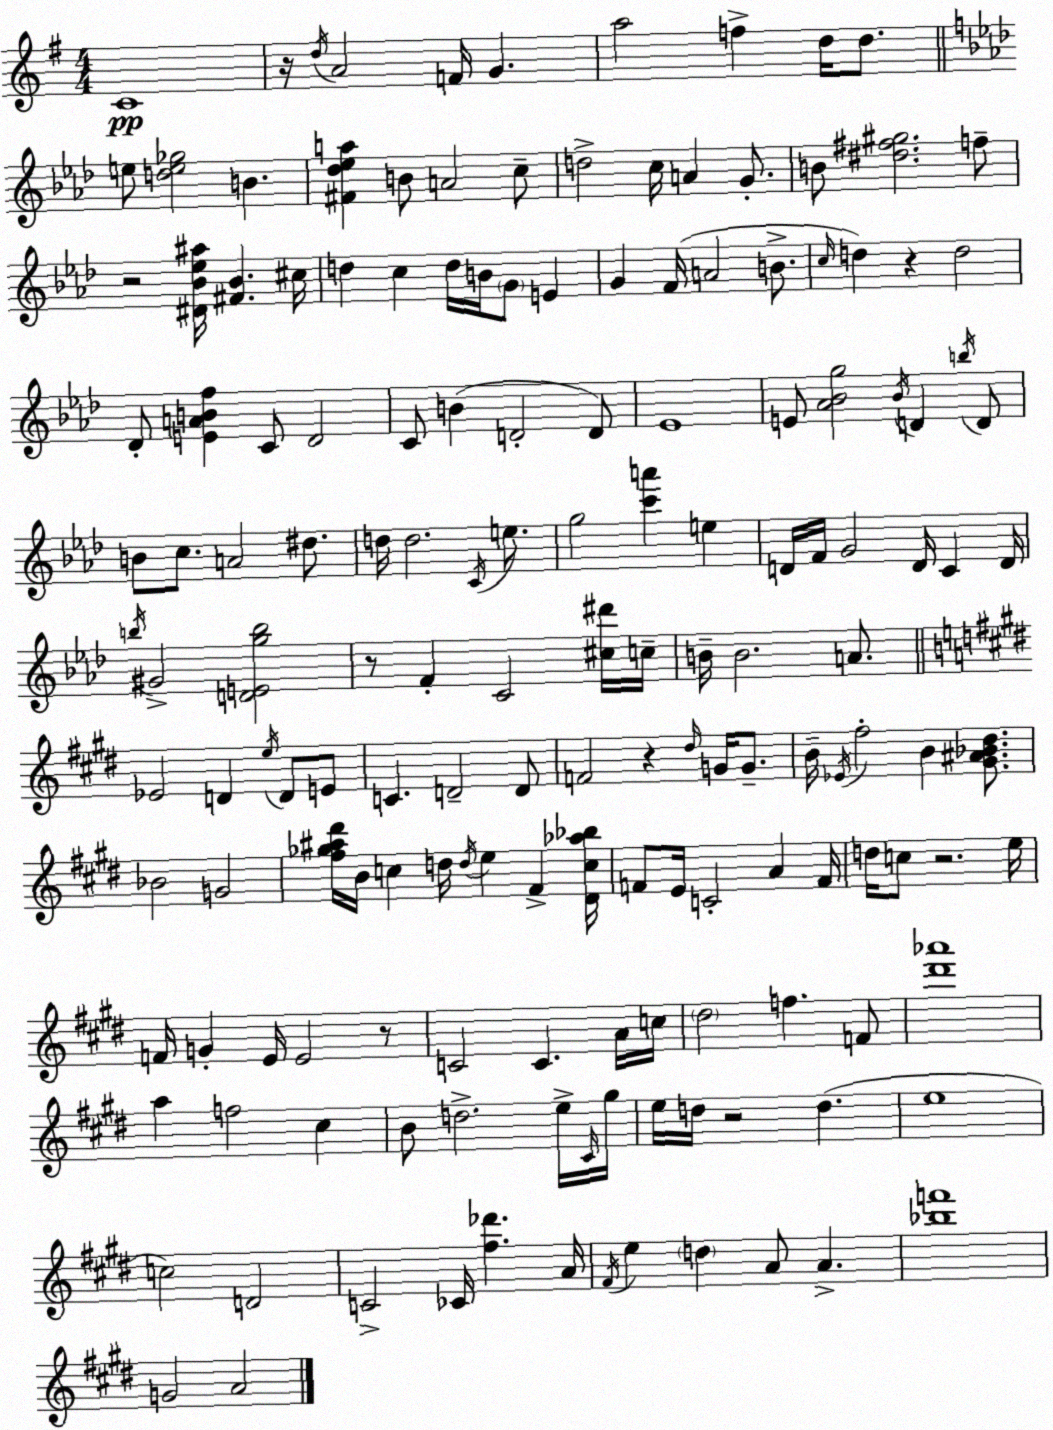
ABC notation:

X:1
T:
M:4/4
L:1/8
K:Em
!pp!C8 | z/2 {/d/2} A4 =F/2 G3 | a4 !accent!=f2 d/2 d3/2 ||
K:Ab
=e [=d=e_g]4 =B3 | [^Fde=a]2 =B =A4 !tenuto!c | !accent!=d4 c/2 =A2 .G3/2 | =B [^d^f^g]6 !tenuto!=f |
z4 [^DBe^a]/2 [^FB]3 ^c/2 | =d2 c2 =d/2 =B/2 G =E2 | G2 (F/2 =A4 !accent!=B3/2 | {c/2} =d2) z2 =d4 |
.D [=E=A=Bf]2 C D4 | C (=B2 .=D4 =D) | E8 | =E [ABg]4 {/B/2} =D2 {/=b/2} =D |
=B c3/2 =A4 ^d3/2 | =d/2 =d6 {/C/2} =e3/2 | g4 [c'=a']2 =e2 | =D/2 F/2 G4 =D/2 C2 =D/2 |
{/=b/2} !accent!^G4 [=D=E=g=b]4 | z .F2 C4 [^c^d']/2 !tenuto!=c/2 | !tenuto!=B/2 =B6 =A3/2 ||
K:E
_E4 =D2 {/=e/2} =D =E | =C3 !tenuto!=D4 =D | =F4 z2 {d/2} =G/2 !tenuto!=G3/2 | !tenuto!B/2 {/_E/2} .f4 B2 [G^A_Bd]3/2 |
_B4 =G4 | [f_g^ad']/2 B/2 =c2 =d/2 {/=d/2} e2 !accent!F2 [^D=c_a_b]/2 | =F E/2 .=C4 A2 =F/2 | =d/2 =c z6 e/2 |
=F/2 .=G2 E/2 E4 z | =C4 =C3 A/2 =c/2 | d4 =f3 =F | [d'_a']8 |
a2 =f4 c2 | B !accent!=d6 !accent!e/2 {C/2} g/2 | e/2 =d/2 z4 (=d3 | e8 |
=c4) =D4 | !accent!=C4 _C/2 [f_d']3 A/2 | {/F/2} e2 =d2 A !accent!A3 | [_b=f']8 |
=G4 A4 |]